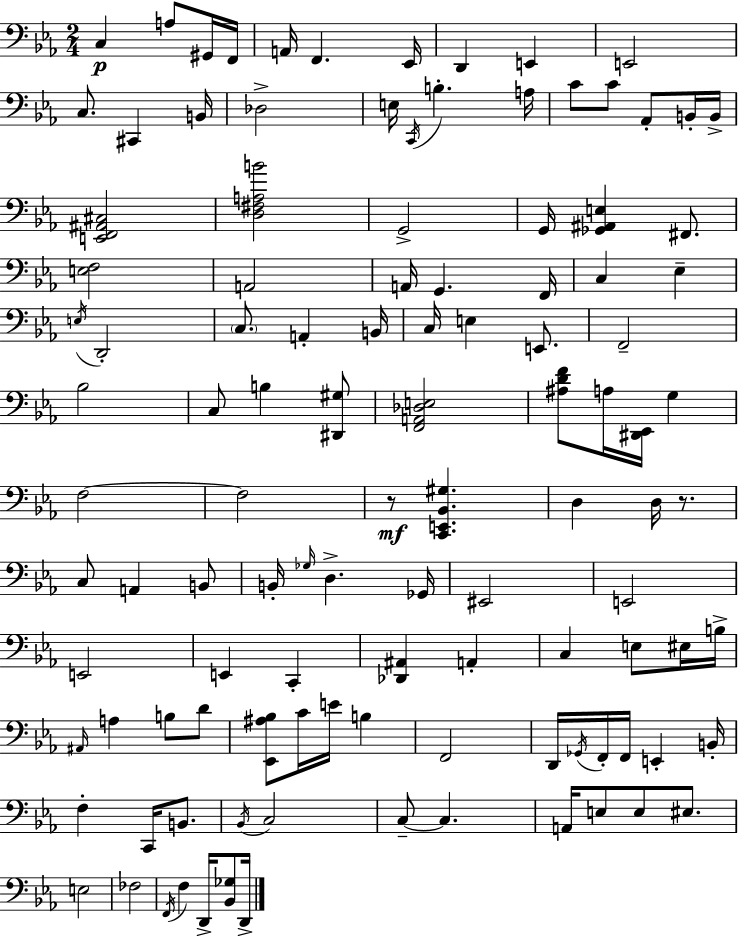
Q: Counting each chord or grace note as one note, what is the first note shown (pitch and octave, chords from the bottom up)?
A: C3